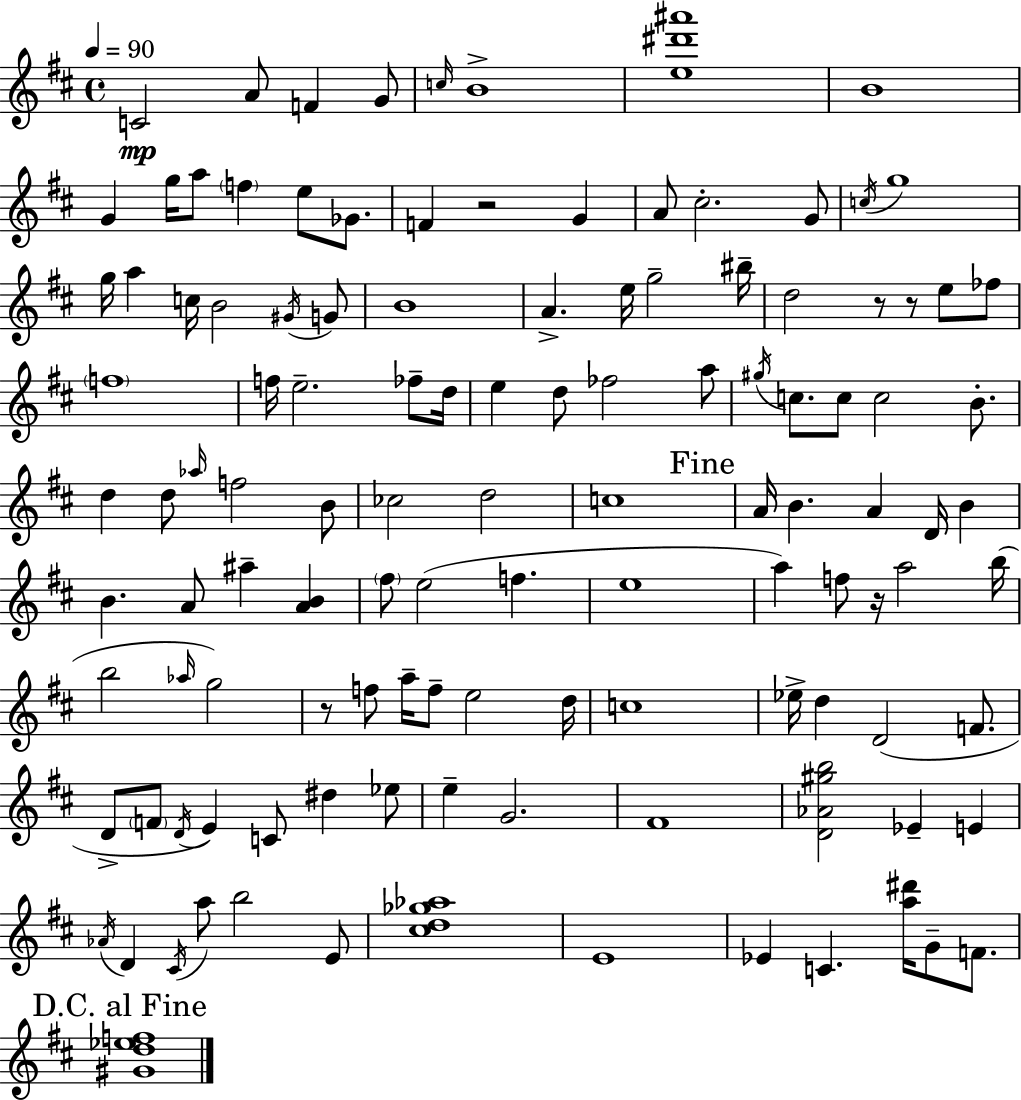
X:1
T:
M:C
L:1/8
Q:1/4=90
K:D
!mp!=C4 A =F2 G | {=c/2} !accent!B8 | [e^d'^a']8 | B8 |
G2 g/2 a =f2 e _G3/2 | =F2 z4 G2 | A .c6 G | {/=c/2} g8 |
g/2 a2 =c/2 B4 {/^G/2} =G | B8 | !accent!A3 e/2 !tenuto!g4 !tenuto!^b/2 | d4 z z e _f |
=f8 | =f/2 !tenuto!e6 !tenuto!_f d/2 | e2 d _f4 a | {/^g/2} =c3/2 =c =c4 .B3/2 |
d2 d {_a/2} =f4 B | _c4 d4 | =c8 "^Fine"| A/2 B3 A2 D/2 B2 |
B3 A !tenuto!^a2 [=AB]2 | f (e4 =f3 | e8 | a2) =f z/2 a4 (b/2 |
b4 {_a/2} g4) | z =f !tenuto!a/2 !tenuto!=f e4 d/2 | =c8 | !accent!_e/2 d2 (D4 =F3/2 |
!accent!D =F {/D/2} E2) =C ^d2 _e | !tenuto!e2 G6 | F8 | [D_A^gb]4 !tenuto!_E2 =E2 |
{/_A/2} D2 {/C/2} =a b4 E | [cd_g_a]8 | E8 | _E2 =C3 [a^d']/2 !tenuto!G =F3/2 |
[^Gd_e=f]8 "^D.C. al Fine"|]